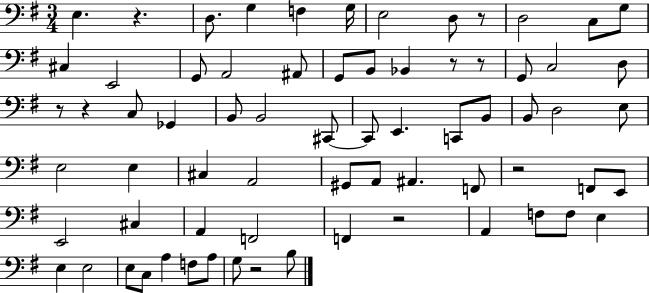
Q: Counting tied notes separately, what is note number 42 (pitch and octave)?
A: F2